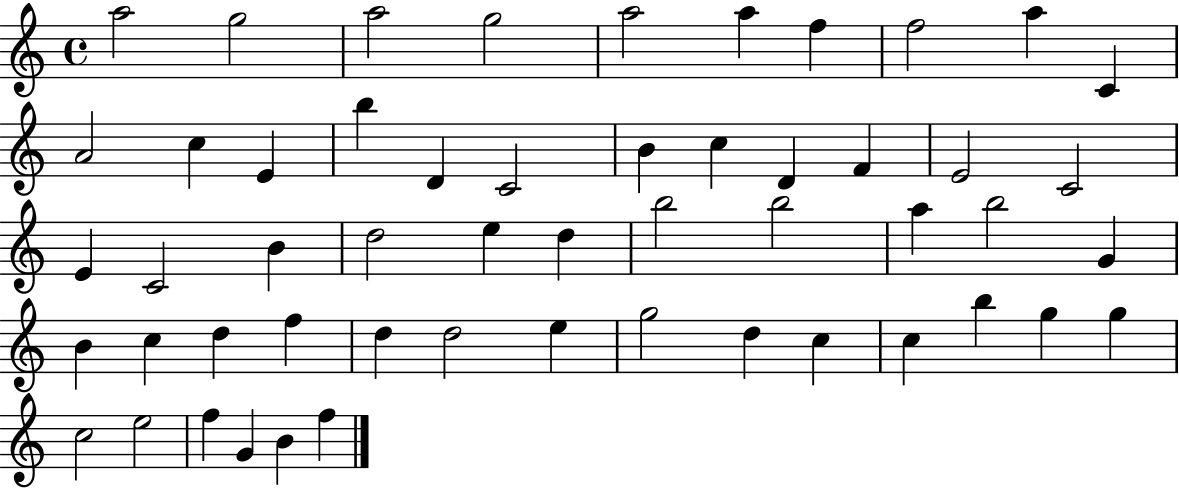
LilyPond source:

{
  \clef treble
  \time 4/4
  \defaultTimeSignature
  \key c \major
  a''2 g''2 | a''2 g''2 | a''2 a''4 f''4 | f''2 a''4 c'4 | \break a'2 c''4 e'4 | b''4 d'4 c'2 | b'4 c''4 d'4 f'4 | e'2 c'2 | \break e'4 c'2 b'4 | d''2 e''4 d''4 | b''2 b''2 | a''4 b''2 g'4 | \break b'4 c''4 d''4 f''4 | d''4 d''2 e''4 | g''2 d''4 c''4 | c''4 b''4 g''4 g''4 | \break c''2 e''2 | f''4 g'4 b'4 f''4 | \bar "|."
}